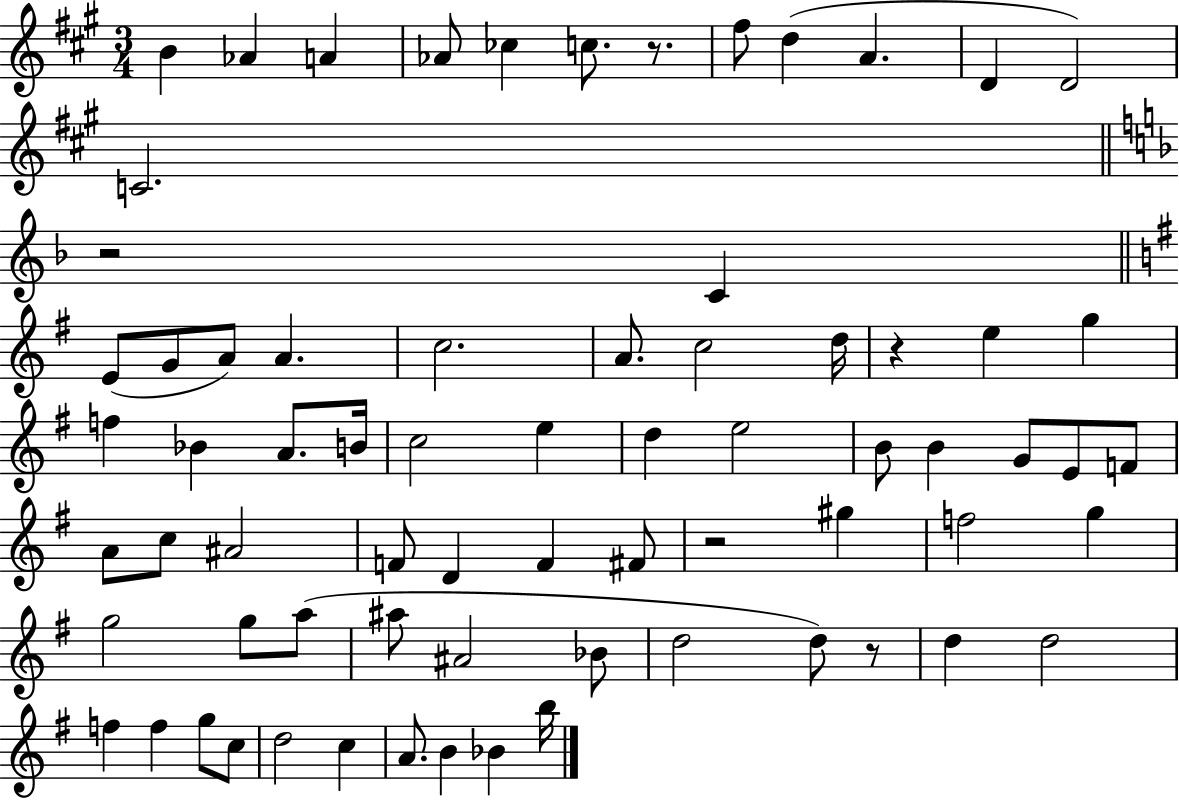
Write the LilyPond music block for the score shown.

{
  \clef treble
  \numericTimeSignature
  \time 3/4
  \key a \major
  b'4 aes'4 a'4 | aes'8 ces''4 c''8. r8. | fis''8 d''4( a'4. | d'4 d'2) | \break c'2. | \bar "||" \break \key f \major r2 c'4 | \bar "||" \break \key g \major e'8( g'8 a'8) a'4. | c''2. | a'8. c''2 d''16 | r4 e''4 g''4 | \break f''4 bes'4 a'8. b'16 | c''2 e''4 | d''4 e''2 | b'8 b'4 g'8 e'8 f'8 | \break a'8 c''8 ais'2 | f'8 d'4 f'4 fis'8 | r2 gis''4 | f''2 g''4 | \break g''2 g''8 a''8( | ais''8 ais'2 bes'8 | d''2 d''8) r8 | d''4 d''2 | \break f''4 f''4 g''8 c''8 | d''2 c''4 | a'8. b'4 bes'4 b''16 | \bar "|."
}